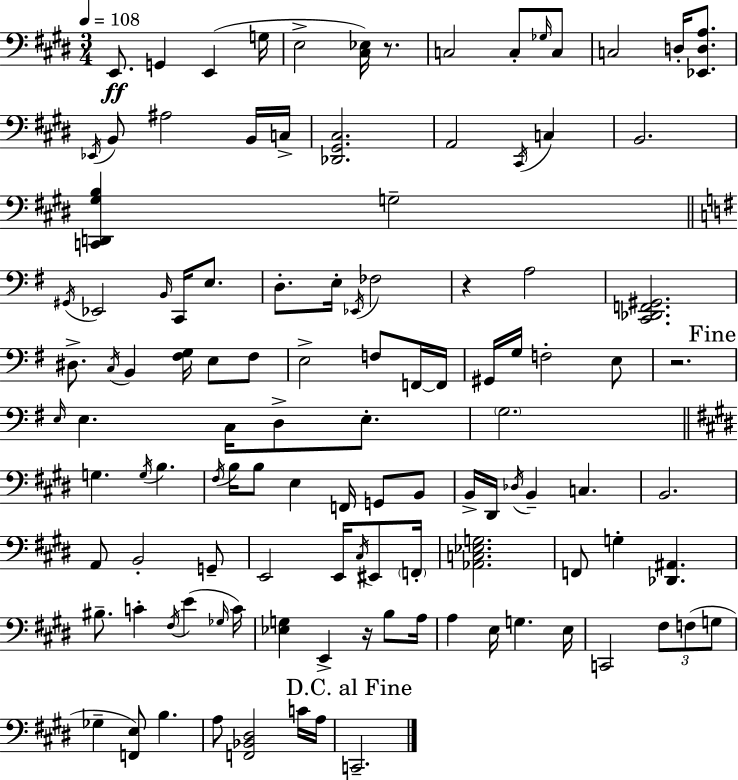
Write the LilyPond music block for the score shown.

{
  \clef bass
  \numericTimeSignature
  \time 3/4
  \key e \major
  \tempo 4 = 108
  e,8.\ff g,4 e,4( g16 | e2-> <cis ees>16) r8. | c2 c8-. \grace { ges16 } c8 | c2 d16-. <ees, d a>8. | \break \acciaccatura { ees,16 } b,8 ais2 b,16 c16-> | <des, gis, cis>2. | a,2 \acciaccatura { cis,16 } c4 | b,2. | \break <c, d, gis b>4 g2-- | \bar "||" \break \key g \major \acciaccatura { gis,16 } ees,2 \grace { b,16 } c,16 e8. | d8.-. e16-. \acciaccatura { ees,16 } fes2 | r4 a2 | <c, des, f, gis,>2. | \break dis8.-> \acciaccatura { c16 } b,4 <fis g>16 e8 fis8 | e2-> f8 f,16~ f,16 | gis,16 g16 f2-. e8 | r2. | \break \once \override Score.RehearsalMark.break-visibility = #begin-of-line-invisible \once \override Score.RehearsalMark.self-alignment-X = #RIGHT \mark "Fine" \grace { e16 } e4. c16 d8-> e8.-. | \parenthesize g2. | \bar "||" \break \key e \major g4. \acciaccatura { g16 } b4. | \acciaccatura { fis16 } b16 b8 e4 f,16 g,8 b,8 | b,16-> dis,16 \acciaccatura { des16 } b,4-- c4. | b,2. | \break a,8 b,2-. g,8-- | e,2 e,16 \acciaccatura { cis16 } eis,8 \parenthesize f,16-. | <aes, c ees g>2. | f,8 g4-. <des, ais,>4. | \break bis8.-- c'4-. \acciaccatura { fis16 }( e'4 \grace { ges16 } c'16) | <ees g>4 e,4-> r16 b8 a16 | a4 e16 g4. e16 | c,2 \tuplet 3/2 { fis8 f8( g8 } | \break ges4-- <f, e>8) b4. | a8 <f, bes, dis>2 c'16 a16 | c,2.-- | \once \override Score.RehearsalMark.break-visibility = #begin-of-line-invisible \once \override Score.RehearsalMark.self-alignment-X = #RIGHT \mark "D.C. al Fine" \bar "|."
}